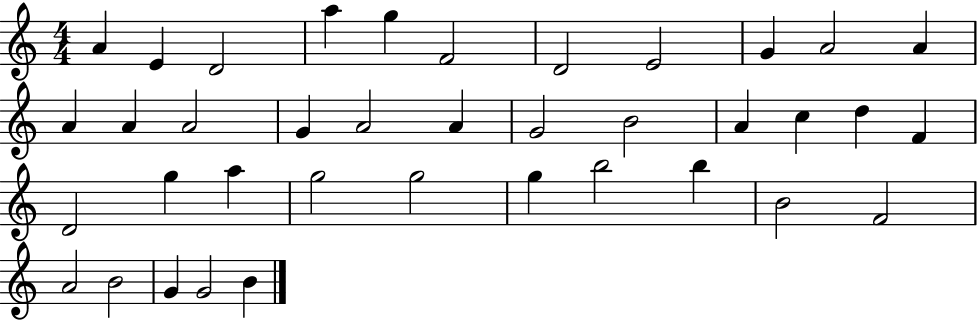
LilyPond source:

{
  \clef treble
  \numericTimeSignature
  \time 4/4
  \key c \major
  a'4 e'4 d'2 | a''4 g''4 f'2 | d'2 e'2 | g'4 a'2 a'4 | \break a'4 a'4 a'2 | g'4 a'2 a'4 | g'2 b'2 | a'4 c''4 d''4 f'4 | \break d'2 g''4 a''4 | g''2 g''2 | g''4 b''2 b''4 | b'2 f'2 | \break a'2 b'2 | g'4 g'2 b'4 | \bar "|."
}